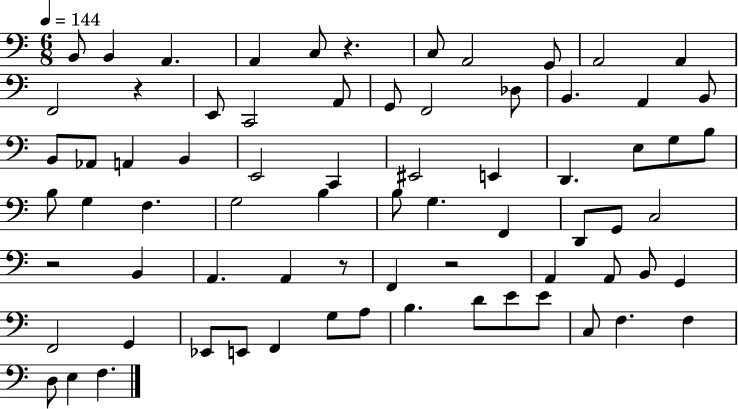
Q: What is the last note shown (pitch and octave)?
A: F3